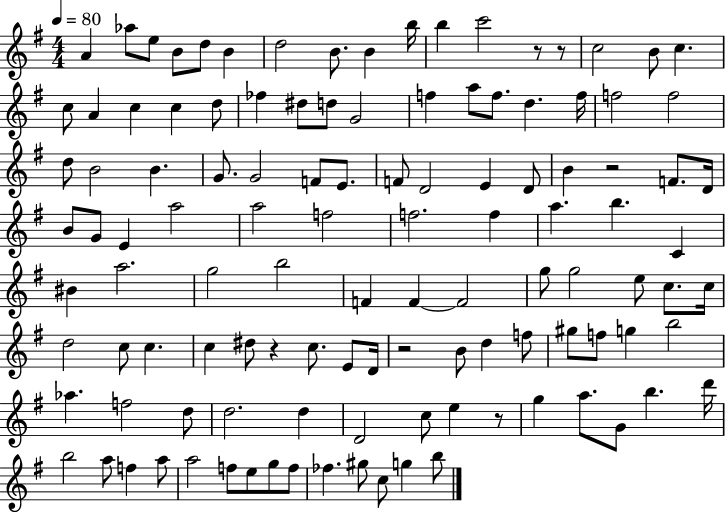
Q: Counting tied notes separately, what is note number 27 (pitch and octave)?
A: F5